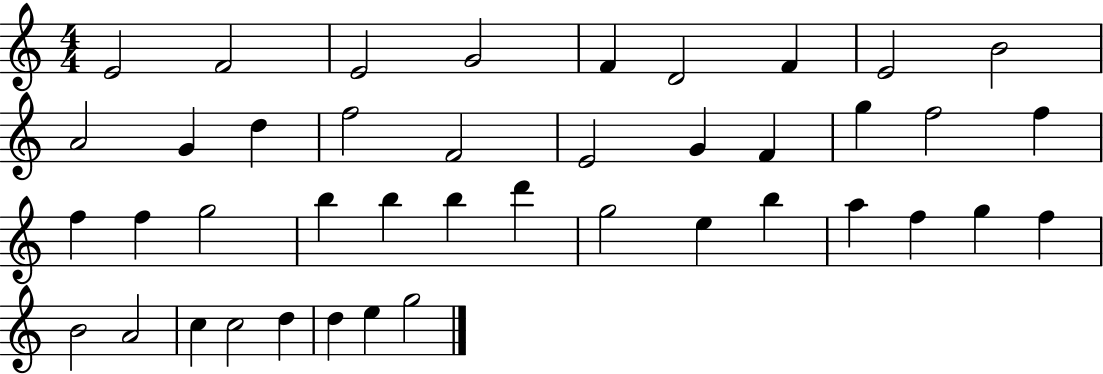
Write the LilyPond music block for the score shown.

{
  \clef treble
  \numericTimeSignature
  \time 4/4
  \key c \major
  e'2 f'2 | e'2 g'2 | f'4 d'2 f'4 | e'2 b'2 | \break a'2 g'4 d''4 | f''2 f'2 | e'2 g'4 f'4 | g''4 f''2 f''4 | \break f''4 f''4 g''2 | b''4 b''4 b''4 d'''4 | g''2 e''4 b''4 | a''4 f''4 g''4 f''4 | \break b'2 a'2 | c''4 c''2 d''4 | d''4 e''4 g''2 | \bar "|."
}